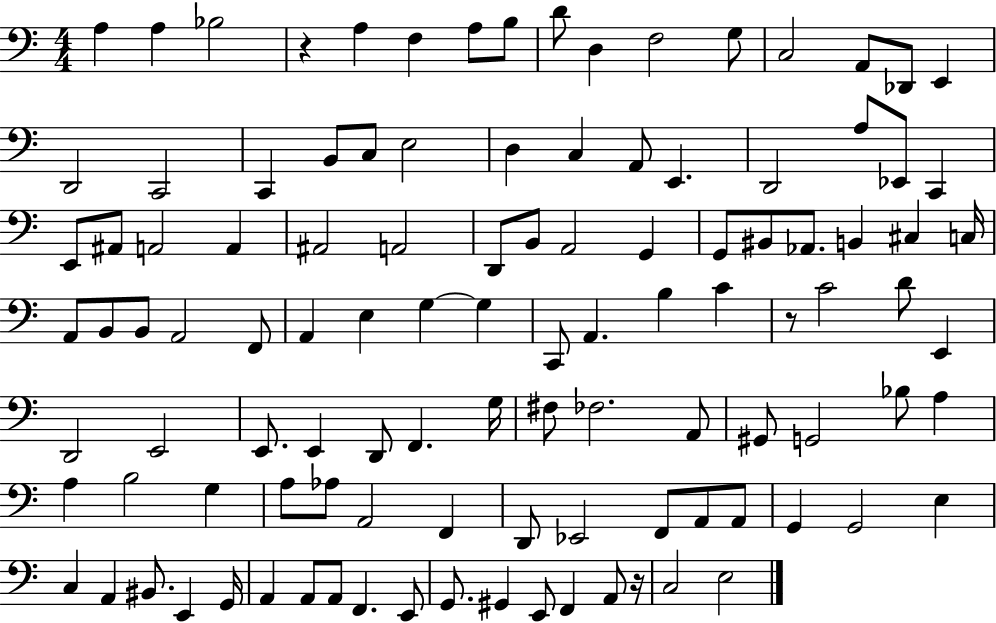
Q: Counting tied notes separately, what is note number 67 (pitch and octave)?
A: F2